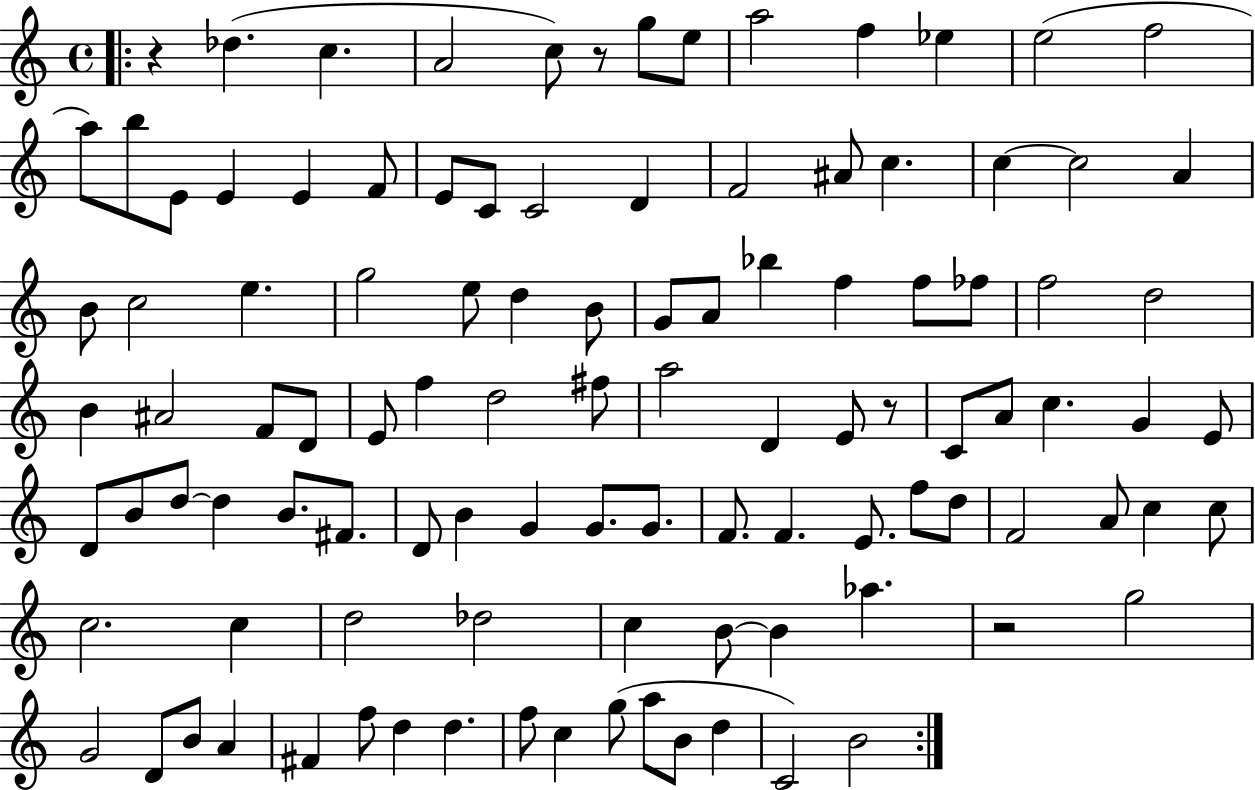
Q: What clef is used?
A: treble